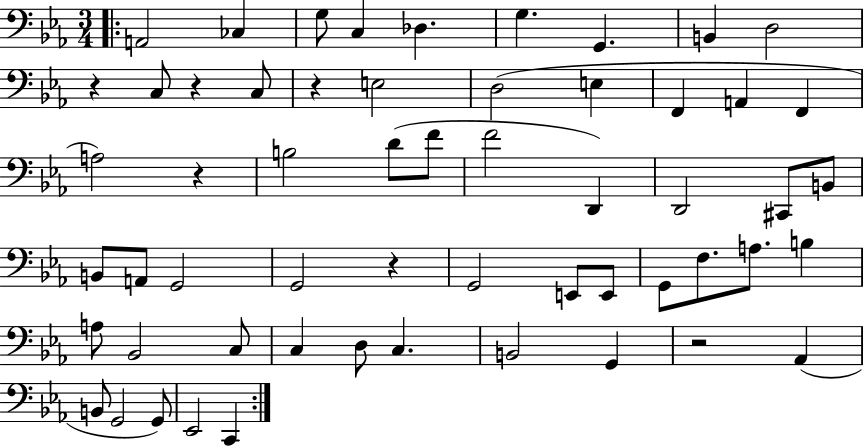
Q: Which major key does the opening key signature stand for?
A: Eb major